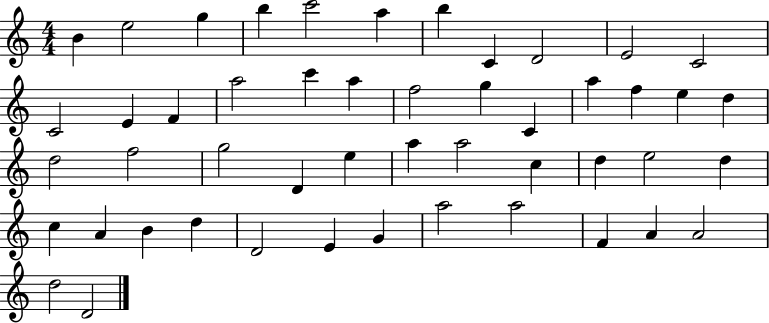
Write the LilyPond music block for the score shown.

{
  \clef treble
  \numericTimeSignature
  \time 4/4
  \key c \major
  b'4 e''2 g''4 | b''4 c'''2 a''4 | b''4 c'4 d'2 | e'2 c'2 | \break c'2 e'4 f'4 | a''2 c'''4 a''4 | f''2 g''4 c'4 | a''4 f''4 e''4 d''4 | \break d''2 f''2 | g''2 d'4 e''4 | a''4 a''2 c''4 | d''4 e''2 d''4 | \break c''4 a'4 b'4 d''4 | d'2 e'4 g'4 | a''2 a''2 | f'4 a'4 a'2 | \break d''2 d'2 | \bar "|."
}